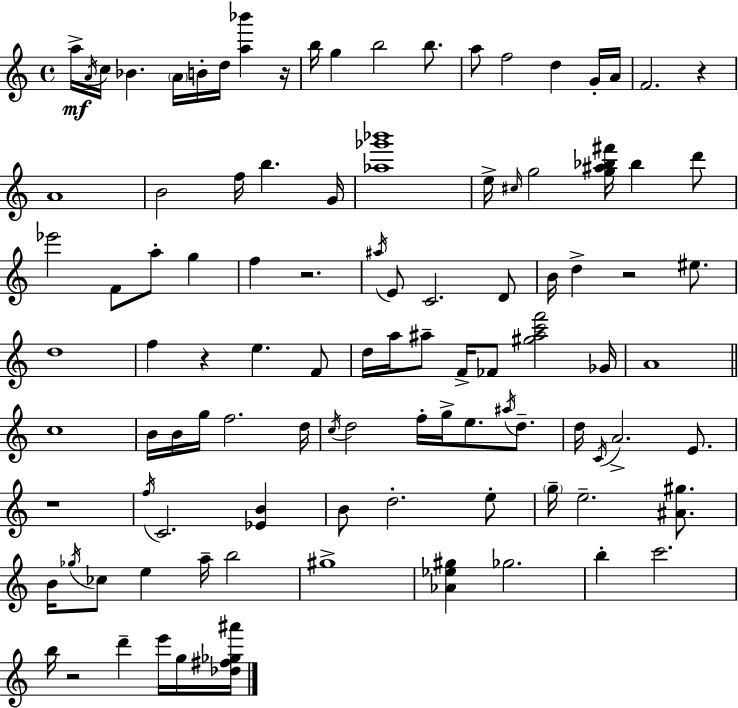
X:1
T:
M:C
L:1/8
K:C
!mf!!accent!a/2 {/A/2} c/2 _B3 A/2 .=B/2 d/2 [a_b']2 z/2 | b/2 g2 b4 b3/2 | a f4 d2 .G/2 A/2 | F6 z2 |
A8 | B4 f/2 b3 G/2 | [_a_g'_b']8 | !accent!e/2 {^c/2} g4 [g^a_b^f']/2 _b2 d' |
_e'4 F .a g2 | f2 z6 | {/^a/2} E C6 D | B/2 !accent!d2 z4 ^e3/2 |
d8 | f2 z2 e3 F | d/2 a/2 !tenuto!^a !accent!F/2 _F [^g^ac'=f']4 _G/2 | A8 ||
K:C
c8 | B/2 B/2 g/2 f6 d/2 | {/c/2} d4 .f/2 !accent!g/2 e3/2 {/^a/2} !tenuto!d3/2 | d/2 {/C/2} !accent!A6 E3/2 |
z8 | {/f/2} C6 [_EB]2 | B .d6 .e | !tenuto!g/2 !tenuto!e6 [^A^g]3/2 |
B/2 {/_g/2} _c e2 !tenuto!a/2 b4 | !accent!^g8 | [_A_e^g]2 _g6 | .b2 c'6 |
b/2 z4 !tenuto!d'2 e'/2 g/2 [_d^f_g^a']/2 |]